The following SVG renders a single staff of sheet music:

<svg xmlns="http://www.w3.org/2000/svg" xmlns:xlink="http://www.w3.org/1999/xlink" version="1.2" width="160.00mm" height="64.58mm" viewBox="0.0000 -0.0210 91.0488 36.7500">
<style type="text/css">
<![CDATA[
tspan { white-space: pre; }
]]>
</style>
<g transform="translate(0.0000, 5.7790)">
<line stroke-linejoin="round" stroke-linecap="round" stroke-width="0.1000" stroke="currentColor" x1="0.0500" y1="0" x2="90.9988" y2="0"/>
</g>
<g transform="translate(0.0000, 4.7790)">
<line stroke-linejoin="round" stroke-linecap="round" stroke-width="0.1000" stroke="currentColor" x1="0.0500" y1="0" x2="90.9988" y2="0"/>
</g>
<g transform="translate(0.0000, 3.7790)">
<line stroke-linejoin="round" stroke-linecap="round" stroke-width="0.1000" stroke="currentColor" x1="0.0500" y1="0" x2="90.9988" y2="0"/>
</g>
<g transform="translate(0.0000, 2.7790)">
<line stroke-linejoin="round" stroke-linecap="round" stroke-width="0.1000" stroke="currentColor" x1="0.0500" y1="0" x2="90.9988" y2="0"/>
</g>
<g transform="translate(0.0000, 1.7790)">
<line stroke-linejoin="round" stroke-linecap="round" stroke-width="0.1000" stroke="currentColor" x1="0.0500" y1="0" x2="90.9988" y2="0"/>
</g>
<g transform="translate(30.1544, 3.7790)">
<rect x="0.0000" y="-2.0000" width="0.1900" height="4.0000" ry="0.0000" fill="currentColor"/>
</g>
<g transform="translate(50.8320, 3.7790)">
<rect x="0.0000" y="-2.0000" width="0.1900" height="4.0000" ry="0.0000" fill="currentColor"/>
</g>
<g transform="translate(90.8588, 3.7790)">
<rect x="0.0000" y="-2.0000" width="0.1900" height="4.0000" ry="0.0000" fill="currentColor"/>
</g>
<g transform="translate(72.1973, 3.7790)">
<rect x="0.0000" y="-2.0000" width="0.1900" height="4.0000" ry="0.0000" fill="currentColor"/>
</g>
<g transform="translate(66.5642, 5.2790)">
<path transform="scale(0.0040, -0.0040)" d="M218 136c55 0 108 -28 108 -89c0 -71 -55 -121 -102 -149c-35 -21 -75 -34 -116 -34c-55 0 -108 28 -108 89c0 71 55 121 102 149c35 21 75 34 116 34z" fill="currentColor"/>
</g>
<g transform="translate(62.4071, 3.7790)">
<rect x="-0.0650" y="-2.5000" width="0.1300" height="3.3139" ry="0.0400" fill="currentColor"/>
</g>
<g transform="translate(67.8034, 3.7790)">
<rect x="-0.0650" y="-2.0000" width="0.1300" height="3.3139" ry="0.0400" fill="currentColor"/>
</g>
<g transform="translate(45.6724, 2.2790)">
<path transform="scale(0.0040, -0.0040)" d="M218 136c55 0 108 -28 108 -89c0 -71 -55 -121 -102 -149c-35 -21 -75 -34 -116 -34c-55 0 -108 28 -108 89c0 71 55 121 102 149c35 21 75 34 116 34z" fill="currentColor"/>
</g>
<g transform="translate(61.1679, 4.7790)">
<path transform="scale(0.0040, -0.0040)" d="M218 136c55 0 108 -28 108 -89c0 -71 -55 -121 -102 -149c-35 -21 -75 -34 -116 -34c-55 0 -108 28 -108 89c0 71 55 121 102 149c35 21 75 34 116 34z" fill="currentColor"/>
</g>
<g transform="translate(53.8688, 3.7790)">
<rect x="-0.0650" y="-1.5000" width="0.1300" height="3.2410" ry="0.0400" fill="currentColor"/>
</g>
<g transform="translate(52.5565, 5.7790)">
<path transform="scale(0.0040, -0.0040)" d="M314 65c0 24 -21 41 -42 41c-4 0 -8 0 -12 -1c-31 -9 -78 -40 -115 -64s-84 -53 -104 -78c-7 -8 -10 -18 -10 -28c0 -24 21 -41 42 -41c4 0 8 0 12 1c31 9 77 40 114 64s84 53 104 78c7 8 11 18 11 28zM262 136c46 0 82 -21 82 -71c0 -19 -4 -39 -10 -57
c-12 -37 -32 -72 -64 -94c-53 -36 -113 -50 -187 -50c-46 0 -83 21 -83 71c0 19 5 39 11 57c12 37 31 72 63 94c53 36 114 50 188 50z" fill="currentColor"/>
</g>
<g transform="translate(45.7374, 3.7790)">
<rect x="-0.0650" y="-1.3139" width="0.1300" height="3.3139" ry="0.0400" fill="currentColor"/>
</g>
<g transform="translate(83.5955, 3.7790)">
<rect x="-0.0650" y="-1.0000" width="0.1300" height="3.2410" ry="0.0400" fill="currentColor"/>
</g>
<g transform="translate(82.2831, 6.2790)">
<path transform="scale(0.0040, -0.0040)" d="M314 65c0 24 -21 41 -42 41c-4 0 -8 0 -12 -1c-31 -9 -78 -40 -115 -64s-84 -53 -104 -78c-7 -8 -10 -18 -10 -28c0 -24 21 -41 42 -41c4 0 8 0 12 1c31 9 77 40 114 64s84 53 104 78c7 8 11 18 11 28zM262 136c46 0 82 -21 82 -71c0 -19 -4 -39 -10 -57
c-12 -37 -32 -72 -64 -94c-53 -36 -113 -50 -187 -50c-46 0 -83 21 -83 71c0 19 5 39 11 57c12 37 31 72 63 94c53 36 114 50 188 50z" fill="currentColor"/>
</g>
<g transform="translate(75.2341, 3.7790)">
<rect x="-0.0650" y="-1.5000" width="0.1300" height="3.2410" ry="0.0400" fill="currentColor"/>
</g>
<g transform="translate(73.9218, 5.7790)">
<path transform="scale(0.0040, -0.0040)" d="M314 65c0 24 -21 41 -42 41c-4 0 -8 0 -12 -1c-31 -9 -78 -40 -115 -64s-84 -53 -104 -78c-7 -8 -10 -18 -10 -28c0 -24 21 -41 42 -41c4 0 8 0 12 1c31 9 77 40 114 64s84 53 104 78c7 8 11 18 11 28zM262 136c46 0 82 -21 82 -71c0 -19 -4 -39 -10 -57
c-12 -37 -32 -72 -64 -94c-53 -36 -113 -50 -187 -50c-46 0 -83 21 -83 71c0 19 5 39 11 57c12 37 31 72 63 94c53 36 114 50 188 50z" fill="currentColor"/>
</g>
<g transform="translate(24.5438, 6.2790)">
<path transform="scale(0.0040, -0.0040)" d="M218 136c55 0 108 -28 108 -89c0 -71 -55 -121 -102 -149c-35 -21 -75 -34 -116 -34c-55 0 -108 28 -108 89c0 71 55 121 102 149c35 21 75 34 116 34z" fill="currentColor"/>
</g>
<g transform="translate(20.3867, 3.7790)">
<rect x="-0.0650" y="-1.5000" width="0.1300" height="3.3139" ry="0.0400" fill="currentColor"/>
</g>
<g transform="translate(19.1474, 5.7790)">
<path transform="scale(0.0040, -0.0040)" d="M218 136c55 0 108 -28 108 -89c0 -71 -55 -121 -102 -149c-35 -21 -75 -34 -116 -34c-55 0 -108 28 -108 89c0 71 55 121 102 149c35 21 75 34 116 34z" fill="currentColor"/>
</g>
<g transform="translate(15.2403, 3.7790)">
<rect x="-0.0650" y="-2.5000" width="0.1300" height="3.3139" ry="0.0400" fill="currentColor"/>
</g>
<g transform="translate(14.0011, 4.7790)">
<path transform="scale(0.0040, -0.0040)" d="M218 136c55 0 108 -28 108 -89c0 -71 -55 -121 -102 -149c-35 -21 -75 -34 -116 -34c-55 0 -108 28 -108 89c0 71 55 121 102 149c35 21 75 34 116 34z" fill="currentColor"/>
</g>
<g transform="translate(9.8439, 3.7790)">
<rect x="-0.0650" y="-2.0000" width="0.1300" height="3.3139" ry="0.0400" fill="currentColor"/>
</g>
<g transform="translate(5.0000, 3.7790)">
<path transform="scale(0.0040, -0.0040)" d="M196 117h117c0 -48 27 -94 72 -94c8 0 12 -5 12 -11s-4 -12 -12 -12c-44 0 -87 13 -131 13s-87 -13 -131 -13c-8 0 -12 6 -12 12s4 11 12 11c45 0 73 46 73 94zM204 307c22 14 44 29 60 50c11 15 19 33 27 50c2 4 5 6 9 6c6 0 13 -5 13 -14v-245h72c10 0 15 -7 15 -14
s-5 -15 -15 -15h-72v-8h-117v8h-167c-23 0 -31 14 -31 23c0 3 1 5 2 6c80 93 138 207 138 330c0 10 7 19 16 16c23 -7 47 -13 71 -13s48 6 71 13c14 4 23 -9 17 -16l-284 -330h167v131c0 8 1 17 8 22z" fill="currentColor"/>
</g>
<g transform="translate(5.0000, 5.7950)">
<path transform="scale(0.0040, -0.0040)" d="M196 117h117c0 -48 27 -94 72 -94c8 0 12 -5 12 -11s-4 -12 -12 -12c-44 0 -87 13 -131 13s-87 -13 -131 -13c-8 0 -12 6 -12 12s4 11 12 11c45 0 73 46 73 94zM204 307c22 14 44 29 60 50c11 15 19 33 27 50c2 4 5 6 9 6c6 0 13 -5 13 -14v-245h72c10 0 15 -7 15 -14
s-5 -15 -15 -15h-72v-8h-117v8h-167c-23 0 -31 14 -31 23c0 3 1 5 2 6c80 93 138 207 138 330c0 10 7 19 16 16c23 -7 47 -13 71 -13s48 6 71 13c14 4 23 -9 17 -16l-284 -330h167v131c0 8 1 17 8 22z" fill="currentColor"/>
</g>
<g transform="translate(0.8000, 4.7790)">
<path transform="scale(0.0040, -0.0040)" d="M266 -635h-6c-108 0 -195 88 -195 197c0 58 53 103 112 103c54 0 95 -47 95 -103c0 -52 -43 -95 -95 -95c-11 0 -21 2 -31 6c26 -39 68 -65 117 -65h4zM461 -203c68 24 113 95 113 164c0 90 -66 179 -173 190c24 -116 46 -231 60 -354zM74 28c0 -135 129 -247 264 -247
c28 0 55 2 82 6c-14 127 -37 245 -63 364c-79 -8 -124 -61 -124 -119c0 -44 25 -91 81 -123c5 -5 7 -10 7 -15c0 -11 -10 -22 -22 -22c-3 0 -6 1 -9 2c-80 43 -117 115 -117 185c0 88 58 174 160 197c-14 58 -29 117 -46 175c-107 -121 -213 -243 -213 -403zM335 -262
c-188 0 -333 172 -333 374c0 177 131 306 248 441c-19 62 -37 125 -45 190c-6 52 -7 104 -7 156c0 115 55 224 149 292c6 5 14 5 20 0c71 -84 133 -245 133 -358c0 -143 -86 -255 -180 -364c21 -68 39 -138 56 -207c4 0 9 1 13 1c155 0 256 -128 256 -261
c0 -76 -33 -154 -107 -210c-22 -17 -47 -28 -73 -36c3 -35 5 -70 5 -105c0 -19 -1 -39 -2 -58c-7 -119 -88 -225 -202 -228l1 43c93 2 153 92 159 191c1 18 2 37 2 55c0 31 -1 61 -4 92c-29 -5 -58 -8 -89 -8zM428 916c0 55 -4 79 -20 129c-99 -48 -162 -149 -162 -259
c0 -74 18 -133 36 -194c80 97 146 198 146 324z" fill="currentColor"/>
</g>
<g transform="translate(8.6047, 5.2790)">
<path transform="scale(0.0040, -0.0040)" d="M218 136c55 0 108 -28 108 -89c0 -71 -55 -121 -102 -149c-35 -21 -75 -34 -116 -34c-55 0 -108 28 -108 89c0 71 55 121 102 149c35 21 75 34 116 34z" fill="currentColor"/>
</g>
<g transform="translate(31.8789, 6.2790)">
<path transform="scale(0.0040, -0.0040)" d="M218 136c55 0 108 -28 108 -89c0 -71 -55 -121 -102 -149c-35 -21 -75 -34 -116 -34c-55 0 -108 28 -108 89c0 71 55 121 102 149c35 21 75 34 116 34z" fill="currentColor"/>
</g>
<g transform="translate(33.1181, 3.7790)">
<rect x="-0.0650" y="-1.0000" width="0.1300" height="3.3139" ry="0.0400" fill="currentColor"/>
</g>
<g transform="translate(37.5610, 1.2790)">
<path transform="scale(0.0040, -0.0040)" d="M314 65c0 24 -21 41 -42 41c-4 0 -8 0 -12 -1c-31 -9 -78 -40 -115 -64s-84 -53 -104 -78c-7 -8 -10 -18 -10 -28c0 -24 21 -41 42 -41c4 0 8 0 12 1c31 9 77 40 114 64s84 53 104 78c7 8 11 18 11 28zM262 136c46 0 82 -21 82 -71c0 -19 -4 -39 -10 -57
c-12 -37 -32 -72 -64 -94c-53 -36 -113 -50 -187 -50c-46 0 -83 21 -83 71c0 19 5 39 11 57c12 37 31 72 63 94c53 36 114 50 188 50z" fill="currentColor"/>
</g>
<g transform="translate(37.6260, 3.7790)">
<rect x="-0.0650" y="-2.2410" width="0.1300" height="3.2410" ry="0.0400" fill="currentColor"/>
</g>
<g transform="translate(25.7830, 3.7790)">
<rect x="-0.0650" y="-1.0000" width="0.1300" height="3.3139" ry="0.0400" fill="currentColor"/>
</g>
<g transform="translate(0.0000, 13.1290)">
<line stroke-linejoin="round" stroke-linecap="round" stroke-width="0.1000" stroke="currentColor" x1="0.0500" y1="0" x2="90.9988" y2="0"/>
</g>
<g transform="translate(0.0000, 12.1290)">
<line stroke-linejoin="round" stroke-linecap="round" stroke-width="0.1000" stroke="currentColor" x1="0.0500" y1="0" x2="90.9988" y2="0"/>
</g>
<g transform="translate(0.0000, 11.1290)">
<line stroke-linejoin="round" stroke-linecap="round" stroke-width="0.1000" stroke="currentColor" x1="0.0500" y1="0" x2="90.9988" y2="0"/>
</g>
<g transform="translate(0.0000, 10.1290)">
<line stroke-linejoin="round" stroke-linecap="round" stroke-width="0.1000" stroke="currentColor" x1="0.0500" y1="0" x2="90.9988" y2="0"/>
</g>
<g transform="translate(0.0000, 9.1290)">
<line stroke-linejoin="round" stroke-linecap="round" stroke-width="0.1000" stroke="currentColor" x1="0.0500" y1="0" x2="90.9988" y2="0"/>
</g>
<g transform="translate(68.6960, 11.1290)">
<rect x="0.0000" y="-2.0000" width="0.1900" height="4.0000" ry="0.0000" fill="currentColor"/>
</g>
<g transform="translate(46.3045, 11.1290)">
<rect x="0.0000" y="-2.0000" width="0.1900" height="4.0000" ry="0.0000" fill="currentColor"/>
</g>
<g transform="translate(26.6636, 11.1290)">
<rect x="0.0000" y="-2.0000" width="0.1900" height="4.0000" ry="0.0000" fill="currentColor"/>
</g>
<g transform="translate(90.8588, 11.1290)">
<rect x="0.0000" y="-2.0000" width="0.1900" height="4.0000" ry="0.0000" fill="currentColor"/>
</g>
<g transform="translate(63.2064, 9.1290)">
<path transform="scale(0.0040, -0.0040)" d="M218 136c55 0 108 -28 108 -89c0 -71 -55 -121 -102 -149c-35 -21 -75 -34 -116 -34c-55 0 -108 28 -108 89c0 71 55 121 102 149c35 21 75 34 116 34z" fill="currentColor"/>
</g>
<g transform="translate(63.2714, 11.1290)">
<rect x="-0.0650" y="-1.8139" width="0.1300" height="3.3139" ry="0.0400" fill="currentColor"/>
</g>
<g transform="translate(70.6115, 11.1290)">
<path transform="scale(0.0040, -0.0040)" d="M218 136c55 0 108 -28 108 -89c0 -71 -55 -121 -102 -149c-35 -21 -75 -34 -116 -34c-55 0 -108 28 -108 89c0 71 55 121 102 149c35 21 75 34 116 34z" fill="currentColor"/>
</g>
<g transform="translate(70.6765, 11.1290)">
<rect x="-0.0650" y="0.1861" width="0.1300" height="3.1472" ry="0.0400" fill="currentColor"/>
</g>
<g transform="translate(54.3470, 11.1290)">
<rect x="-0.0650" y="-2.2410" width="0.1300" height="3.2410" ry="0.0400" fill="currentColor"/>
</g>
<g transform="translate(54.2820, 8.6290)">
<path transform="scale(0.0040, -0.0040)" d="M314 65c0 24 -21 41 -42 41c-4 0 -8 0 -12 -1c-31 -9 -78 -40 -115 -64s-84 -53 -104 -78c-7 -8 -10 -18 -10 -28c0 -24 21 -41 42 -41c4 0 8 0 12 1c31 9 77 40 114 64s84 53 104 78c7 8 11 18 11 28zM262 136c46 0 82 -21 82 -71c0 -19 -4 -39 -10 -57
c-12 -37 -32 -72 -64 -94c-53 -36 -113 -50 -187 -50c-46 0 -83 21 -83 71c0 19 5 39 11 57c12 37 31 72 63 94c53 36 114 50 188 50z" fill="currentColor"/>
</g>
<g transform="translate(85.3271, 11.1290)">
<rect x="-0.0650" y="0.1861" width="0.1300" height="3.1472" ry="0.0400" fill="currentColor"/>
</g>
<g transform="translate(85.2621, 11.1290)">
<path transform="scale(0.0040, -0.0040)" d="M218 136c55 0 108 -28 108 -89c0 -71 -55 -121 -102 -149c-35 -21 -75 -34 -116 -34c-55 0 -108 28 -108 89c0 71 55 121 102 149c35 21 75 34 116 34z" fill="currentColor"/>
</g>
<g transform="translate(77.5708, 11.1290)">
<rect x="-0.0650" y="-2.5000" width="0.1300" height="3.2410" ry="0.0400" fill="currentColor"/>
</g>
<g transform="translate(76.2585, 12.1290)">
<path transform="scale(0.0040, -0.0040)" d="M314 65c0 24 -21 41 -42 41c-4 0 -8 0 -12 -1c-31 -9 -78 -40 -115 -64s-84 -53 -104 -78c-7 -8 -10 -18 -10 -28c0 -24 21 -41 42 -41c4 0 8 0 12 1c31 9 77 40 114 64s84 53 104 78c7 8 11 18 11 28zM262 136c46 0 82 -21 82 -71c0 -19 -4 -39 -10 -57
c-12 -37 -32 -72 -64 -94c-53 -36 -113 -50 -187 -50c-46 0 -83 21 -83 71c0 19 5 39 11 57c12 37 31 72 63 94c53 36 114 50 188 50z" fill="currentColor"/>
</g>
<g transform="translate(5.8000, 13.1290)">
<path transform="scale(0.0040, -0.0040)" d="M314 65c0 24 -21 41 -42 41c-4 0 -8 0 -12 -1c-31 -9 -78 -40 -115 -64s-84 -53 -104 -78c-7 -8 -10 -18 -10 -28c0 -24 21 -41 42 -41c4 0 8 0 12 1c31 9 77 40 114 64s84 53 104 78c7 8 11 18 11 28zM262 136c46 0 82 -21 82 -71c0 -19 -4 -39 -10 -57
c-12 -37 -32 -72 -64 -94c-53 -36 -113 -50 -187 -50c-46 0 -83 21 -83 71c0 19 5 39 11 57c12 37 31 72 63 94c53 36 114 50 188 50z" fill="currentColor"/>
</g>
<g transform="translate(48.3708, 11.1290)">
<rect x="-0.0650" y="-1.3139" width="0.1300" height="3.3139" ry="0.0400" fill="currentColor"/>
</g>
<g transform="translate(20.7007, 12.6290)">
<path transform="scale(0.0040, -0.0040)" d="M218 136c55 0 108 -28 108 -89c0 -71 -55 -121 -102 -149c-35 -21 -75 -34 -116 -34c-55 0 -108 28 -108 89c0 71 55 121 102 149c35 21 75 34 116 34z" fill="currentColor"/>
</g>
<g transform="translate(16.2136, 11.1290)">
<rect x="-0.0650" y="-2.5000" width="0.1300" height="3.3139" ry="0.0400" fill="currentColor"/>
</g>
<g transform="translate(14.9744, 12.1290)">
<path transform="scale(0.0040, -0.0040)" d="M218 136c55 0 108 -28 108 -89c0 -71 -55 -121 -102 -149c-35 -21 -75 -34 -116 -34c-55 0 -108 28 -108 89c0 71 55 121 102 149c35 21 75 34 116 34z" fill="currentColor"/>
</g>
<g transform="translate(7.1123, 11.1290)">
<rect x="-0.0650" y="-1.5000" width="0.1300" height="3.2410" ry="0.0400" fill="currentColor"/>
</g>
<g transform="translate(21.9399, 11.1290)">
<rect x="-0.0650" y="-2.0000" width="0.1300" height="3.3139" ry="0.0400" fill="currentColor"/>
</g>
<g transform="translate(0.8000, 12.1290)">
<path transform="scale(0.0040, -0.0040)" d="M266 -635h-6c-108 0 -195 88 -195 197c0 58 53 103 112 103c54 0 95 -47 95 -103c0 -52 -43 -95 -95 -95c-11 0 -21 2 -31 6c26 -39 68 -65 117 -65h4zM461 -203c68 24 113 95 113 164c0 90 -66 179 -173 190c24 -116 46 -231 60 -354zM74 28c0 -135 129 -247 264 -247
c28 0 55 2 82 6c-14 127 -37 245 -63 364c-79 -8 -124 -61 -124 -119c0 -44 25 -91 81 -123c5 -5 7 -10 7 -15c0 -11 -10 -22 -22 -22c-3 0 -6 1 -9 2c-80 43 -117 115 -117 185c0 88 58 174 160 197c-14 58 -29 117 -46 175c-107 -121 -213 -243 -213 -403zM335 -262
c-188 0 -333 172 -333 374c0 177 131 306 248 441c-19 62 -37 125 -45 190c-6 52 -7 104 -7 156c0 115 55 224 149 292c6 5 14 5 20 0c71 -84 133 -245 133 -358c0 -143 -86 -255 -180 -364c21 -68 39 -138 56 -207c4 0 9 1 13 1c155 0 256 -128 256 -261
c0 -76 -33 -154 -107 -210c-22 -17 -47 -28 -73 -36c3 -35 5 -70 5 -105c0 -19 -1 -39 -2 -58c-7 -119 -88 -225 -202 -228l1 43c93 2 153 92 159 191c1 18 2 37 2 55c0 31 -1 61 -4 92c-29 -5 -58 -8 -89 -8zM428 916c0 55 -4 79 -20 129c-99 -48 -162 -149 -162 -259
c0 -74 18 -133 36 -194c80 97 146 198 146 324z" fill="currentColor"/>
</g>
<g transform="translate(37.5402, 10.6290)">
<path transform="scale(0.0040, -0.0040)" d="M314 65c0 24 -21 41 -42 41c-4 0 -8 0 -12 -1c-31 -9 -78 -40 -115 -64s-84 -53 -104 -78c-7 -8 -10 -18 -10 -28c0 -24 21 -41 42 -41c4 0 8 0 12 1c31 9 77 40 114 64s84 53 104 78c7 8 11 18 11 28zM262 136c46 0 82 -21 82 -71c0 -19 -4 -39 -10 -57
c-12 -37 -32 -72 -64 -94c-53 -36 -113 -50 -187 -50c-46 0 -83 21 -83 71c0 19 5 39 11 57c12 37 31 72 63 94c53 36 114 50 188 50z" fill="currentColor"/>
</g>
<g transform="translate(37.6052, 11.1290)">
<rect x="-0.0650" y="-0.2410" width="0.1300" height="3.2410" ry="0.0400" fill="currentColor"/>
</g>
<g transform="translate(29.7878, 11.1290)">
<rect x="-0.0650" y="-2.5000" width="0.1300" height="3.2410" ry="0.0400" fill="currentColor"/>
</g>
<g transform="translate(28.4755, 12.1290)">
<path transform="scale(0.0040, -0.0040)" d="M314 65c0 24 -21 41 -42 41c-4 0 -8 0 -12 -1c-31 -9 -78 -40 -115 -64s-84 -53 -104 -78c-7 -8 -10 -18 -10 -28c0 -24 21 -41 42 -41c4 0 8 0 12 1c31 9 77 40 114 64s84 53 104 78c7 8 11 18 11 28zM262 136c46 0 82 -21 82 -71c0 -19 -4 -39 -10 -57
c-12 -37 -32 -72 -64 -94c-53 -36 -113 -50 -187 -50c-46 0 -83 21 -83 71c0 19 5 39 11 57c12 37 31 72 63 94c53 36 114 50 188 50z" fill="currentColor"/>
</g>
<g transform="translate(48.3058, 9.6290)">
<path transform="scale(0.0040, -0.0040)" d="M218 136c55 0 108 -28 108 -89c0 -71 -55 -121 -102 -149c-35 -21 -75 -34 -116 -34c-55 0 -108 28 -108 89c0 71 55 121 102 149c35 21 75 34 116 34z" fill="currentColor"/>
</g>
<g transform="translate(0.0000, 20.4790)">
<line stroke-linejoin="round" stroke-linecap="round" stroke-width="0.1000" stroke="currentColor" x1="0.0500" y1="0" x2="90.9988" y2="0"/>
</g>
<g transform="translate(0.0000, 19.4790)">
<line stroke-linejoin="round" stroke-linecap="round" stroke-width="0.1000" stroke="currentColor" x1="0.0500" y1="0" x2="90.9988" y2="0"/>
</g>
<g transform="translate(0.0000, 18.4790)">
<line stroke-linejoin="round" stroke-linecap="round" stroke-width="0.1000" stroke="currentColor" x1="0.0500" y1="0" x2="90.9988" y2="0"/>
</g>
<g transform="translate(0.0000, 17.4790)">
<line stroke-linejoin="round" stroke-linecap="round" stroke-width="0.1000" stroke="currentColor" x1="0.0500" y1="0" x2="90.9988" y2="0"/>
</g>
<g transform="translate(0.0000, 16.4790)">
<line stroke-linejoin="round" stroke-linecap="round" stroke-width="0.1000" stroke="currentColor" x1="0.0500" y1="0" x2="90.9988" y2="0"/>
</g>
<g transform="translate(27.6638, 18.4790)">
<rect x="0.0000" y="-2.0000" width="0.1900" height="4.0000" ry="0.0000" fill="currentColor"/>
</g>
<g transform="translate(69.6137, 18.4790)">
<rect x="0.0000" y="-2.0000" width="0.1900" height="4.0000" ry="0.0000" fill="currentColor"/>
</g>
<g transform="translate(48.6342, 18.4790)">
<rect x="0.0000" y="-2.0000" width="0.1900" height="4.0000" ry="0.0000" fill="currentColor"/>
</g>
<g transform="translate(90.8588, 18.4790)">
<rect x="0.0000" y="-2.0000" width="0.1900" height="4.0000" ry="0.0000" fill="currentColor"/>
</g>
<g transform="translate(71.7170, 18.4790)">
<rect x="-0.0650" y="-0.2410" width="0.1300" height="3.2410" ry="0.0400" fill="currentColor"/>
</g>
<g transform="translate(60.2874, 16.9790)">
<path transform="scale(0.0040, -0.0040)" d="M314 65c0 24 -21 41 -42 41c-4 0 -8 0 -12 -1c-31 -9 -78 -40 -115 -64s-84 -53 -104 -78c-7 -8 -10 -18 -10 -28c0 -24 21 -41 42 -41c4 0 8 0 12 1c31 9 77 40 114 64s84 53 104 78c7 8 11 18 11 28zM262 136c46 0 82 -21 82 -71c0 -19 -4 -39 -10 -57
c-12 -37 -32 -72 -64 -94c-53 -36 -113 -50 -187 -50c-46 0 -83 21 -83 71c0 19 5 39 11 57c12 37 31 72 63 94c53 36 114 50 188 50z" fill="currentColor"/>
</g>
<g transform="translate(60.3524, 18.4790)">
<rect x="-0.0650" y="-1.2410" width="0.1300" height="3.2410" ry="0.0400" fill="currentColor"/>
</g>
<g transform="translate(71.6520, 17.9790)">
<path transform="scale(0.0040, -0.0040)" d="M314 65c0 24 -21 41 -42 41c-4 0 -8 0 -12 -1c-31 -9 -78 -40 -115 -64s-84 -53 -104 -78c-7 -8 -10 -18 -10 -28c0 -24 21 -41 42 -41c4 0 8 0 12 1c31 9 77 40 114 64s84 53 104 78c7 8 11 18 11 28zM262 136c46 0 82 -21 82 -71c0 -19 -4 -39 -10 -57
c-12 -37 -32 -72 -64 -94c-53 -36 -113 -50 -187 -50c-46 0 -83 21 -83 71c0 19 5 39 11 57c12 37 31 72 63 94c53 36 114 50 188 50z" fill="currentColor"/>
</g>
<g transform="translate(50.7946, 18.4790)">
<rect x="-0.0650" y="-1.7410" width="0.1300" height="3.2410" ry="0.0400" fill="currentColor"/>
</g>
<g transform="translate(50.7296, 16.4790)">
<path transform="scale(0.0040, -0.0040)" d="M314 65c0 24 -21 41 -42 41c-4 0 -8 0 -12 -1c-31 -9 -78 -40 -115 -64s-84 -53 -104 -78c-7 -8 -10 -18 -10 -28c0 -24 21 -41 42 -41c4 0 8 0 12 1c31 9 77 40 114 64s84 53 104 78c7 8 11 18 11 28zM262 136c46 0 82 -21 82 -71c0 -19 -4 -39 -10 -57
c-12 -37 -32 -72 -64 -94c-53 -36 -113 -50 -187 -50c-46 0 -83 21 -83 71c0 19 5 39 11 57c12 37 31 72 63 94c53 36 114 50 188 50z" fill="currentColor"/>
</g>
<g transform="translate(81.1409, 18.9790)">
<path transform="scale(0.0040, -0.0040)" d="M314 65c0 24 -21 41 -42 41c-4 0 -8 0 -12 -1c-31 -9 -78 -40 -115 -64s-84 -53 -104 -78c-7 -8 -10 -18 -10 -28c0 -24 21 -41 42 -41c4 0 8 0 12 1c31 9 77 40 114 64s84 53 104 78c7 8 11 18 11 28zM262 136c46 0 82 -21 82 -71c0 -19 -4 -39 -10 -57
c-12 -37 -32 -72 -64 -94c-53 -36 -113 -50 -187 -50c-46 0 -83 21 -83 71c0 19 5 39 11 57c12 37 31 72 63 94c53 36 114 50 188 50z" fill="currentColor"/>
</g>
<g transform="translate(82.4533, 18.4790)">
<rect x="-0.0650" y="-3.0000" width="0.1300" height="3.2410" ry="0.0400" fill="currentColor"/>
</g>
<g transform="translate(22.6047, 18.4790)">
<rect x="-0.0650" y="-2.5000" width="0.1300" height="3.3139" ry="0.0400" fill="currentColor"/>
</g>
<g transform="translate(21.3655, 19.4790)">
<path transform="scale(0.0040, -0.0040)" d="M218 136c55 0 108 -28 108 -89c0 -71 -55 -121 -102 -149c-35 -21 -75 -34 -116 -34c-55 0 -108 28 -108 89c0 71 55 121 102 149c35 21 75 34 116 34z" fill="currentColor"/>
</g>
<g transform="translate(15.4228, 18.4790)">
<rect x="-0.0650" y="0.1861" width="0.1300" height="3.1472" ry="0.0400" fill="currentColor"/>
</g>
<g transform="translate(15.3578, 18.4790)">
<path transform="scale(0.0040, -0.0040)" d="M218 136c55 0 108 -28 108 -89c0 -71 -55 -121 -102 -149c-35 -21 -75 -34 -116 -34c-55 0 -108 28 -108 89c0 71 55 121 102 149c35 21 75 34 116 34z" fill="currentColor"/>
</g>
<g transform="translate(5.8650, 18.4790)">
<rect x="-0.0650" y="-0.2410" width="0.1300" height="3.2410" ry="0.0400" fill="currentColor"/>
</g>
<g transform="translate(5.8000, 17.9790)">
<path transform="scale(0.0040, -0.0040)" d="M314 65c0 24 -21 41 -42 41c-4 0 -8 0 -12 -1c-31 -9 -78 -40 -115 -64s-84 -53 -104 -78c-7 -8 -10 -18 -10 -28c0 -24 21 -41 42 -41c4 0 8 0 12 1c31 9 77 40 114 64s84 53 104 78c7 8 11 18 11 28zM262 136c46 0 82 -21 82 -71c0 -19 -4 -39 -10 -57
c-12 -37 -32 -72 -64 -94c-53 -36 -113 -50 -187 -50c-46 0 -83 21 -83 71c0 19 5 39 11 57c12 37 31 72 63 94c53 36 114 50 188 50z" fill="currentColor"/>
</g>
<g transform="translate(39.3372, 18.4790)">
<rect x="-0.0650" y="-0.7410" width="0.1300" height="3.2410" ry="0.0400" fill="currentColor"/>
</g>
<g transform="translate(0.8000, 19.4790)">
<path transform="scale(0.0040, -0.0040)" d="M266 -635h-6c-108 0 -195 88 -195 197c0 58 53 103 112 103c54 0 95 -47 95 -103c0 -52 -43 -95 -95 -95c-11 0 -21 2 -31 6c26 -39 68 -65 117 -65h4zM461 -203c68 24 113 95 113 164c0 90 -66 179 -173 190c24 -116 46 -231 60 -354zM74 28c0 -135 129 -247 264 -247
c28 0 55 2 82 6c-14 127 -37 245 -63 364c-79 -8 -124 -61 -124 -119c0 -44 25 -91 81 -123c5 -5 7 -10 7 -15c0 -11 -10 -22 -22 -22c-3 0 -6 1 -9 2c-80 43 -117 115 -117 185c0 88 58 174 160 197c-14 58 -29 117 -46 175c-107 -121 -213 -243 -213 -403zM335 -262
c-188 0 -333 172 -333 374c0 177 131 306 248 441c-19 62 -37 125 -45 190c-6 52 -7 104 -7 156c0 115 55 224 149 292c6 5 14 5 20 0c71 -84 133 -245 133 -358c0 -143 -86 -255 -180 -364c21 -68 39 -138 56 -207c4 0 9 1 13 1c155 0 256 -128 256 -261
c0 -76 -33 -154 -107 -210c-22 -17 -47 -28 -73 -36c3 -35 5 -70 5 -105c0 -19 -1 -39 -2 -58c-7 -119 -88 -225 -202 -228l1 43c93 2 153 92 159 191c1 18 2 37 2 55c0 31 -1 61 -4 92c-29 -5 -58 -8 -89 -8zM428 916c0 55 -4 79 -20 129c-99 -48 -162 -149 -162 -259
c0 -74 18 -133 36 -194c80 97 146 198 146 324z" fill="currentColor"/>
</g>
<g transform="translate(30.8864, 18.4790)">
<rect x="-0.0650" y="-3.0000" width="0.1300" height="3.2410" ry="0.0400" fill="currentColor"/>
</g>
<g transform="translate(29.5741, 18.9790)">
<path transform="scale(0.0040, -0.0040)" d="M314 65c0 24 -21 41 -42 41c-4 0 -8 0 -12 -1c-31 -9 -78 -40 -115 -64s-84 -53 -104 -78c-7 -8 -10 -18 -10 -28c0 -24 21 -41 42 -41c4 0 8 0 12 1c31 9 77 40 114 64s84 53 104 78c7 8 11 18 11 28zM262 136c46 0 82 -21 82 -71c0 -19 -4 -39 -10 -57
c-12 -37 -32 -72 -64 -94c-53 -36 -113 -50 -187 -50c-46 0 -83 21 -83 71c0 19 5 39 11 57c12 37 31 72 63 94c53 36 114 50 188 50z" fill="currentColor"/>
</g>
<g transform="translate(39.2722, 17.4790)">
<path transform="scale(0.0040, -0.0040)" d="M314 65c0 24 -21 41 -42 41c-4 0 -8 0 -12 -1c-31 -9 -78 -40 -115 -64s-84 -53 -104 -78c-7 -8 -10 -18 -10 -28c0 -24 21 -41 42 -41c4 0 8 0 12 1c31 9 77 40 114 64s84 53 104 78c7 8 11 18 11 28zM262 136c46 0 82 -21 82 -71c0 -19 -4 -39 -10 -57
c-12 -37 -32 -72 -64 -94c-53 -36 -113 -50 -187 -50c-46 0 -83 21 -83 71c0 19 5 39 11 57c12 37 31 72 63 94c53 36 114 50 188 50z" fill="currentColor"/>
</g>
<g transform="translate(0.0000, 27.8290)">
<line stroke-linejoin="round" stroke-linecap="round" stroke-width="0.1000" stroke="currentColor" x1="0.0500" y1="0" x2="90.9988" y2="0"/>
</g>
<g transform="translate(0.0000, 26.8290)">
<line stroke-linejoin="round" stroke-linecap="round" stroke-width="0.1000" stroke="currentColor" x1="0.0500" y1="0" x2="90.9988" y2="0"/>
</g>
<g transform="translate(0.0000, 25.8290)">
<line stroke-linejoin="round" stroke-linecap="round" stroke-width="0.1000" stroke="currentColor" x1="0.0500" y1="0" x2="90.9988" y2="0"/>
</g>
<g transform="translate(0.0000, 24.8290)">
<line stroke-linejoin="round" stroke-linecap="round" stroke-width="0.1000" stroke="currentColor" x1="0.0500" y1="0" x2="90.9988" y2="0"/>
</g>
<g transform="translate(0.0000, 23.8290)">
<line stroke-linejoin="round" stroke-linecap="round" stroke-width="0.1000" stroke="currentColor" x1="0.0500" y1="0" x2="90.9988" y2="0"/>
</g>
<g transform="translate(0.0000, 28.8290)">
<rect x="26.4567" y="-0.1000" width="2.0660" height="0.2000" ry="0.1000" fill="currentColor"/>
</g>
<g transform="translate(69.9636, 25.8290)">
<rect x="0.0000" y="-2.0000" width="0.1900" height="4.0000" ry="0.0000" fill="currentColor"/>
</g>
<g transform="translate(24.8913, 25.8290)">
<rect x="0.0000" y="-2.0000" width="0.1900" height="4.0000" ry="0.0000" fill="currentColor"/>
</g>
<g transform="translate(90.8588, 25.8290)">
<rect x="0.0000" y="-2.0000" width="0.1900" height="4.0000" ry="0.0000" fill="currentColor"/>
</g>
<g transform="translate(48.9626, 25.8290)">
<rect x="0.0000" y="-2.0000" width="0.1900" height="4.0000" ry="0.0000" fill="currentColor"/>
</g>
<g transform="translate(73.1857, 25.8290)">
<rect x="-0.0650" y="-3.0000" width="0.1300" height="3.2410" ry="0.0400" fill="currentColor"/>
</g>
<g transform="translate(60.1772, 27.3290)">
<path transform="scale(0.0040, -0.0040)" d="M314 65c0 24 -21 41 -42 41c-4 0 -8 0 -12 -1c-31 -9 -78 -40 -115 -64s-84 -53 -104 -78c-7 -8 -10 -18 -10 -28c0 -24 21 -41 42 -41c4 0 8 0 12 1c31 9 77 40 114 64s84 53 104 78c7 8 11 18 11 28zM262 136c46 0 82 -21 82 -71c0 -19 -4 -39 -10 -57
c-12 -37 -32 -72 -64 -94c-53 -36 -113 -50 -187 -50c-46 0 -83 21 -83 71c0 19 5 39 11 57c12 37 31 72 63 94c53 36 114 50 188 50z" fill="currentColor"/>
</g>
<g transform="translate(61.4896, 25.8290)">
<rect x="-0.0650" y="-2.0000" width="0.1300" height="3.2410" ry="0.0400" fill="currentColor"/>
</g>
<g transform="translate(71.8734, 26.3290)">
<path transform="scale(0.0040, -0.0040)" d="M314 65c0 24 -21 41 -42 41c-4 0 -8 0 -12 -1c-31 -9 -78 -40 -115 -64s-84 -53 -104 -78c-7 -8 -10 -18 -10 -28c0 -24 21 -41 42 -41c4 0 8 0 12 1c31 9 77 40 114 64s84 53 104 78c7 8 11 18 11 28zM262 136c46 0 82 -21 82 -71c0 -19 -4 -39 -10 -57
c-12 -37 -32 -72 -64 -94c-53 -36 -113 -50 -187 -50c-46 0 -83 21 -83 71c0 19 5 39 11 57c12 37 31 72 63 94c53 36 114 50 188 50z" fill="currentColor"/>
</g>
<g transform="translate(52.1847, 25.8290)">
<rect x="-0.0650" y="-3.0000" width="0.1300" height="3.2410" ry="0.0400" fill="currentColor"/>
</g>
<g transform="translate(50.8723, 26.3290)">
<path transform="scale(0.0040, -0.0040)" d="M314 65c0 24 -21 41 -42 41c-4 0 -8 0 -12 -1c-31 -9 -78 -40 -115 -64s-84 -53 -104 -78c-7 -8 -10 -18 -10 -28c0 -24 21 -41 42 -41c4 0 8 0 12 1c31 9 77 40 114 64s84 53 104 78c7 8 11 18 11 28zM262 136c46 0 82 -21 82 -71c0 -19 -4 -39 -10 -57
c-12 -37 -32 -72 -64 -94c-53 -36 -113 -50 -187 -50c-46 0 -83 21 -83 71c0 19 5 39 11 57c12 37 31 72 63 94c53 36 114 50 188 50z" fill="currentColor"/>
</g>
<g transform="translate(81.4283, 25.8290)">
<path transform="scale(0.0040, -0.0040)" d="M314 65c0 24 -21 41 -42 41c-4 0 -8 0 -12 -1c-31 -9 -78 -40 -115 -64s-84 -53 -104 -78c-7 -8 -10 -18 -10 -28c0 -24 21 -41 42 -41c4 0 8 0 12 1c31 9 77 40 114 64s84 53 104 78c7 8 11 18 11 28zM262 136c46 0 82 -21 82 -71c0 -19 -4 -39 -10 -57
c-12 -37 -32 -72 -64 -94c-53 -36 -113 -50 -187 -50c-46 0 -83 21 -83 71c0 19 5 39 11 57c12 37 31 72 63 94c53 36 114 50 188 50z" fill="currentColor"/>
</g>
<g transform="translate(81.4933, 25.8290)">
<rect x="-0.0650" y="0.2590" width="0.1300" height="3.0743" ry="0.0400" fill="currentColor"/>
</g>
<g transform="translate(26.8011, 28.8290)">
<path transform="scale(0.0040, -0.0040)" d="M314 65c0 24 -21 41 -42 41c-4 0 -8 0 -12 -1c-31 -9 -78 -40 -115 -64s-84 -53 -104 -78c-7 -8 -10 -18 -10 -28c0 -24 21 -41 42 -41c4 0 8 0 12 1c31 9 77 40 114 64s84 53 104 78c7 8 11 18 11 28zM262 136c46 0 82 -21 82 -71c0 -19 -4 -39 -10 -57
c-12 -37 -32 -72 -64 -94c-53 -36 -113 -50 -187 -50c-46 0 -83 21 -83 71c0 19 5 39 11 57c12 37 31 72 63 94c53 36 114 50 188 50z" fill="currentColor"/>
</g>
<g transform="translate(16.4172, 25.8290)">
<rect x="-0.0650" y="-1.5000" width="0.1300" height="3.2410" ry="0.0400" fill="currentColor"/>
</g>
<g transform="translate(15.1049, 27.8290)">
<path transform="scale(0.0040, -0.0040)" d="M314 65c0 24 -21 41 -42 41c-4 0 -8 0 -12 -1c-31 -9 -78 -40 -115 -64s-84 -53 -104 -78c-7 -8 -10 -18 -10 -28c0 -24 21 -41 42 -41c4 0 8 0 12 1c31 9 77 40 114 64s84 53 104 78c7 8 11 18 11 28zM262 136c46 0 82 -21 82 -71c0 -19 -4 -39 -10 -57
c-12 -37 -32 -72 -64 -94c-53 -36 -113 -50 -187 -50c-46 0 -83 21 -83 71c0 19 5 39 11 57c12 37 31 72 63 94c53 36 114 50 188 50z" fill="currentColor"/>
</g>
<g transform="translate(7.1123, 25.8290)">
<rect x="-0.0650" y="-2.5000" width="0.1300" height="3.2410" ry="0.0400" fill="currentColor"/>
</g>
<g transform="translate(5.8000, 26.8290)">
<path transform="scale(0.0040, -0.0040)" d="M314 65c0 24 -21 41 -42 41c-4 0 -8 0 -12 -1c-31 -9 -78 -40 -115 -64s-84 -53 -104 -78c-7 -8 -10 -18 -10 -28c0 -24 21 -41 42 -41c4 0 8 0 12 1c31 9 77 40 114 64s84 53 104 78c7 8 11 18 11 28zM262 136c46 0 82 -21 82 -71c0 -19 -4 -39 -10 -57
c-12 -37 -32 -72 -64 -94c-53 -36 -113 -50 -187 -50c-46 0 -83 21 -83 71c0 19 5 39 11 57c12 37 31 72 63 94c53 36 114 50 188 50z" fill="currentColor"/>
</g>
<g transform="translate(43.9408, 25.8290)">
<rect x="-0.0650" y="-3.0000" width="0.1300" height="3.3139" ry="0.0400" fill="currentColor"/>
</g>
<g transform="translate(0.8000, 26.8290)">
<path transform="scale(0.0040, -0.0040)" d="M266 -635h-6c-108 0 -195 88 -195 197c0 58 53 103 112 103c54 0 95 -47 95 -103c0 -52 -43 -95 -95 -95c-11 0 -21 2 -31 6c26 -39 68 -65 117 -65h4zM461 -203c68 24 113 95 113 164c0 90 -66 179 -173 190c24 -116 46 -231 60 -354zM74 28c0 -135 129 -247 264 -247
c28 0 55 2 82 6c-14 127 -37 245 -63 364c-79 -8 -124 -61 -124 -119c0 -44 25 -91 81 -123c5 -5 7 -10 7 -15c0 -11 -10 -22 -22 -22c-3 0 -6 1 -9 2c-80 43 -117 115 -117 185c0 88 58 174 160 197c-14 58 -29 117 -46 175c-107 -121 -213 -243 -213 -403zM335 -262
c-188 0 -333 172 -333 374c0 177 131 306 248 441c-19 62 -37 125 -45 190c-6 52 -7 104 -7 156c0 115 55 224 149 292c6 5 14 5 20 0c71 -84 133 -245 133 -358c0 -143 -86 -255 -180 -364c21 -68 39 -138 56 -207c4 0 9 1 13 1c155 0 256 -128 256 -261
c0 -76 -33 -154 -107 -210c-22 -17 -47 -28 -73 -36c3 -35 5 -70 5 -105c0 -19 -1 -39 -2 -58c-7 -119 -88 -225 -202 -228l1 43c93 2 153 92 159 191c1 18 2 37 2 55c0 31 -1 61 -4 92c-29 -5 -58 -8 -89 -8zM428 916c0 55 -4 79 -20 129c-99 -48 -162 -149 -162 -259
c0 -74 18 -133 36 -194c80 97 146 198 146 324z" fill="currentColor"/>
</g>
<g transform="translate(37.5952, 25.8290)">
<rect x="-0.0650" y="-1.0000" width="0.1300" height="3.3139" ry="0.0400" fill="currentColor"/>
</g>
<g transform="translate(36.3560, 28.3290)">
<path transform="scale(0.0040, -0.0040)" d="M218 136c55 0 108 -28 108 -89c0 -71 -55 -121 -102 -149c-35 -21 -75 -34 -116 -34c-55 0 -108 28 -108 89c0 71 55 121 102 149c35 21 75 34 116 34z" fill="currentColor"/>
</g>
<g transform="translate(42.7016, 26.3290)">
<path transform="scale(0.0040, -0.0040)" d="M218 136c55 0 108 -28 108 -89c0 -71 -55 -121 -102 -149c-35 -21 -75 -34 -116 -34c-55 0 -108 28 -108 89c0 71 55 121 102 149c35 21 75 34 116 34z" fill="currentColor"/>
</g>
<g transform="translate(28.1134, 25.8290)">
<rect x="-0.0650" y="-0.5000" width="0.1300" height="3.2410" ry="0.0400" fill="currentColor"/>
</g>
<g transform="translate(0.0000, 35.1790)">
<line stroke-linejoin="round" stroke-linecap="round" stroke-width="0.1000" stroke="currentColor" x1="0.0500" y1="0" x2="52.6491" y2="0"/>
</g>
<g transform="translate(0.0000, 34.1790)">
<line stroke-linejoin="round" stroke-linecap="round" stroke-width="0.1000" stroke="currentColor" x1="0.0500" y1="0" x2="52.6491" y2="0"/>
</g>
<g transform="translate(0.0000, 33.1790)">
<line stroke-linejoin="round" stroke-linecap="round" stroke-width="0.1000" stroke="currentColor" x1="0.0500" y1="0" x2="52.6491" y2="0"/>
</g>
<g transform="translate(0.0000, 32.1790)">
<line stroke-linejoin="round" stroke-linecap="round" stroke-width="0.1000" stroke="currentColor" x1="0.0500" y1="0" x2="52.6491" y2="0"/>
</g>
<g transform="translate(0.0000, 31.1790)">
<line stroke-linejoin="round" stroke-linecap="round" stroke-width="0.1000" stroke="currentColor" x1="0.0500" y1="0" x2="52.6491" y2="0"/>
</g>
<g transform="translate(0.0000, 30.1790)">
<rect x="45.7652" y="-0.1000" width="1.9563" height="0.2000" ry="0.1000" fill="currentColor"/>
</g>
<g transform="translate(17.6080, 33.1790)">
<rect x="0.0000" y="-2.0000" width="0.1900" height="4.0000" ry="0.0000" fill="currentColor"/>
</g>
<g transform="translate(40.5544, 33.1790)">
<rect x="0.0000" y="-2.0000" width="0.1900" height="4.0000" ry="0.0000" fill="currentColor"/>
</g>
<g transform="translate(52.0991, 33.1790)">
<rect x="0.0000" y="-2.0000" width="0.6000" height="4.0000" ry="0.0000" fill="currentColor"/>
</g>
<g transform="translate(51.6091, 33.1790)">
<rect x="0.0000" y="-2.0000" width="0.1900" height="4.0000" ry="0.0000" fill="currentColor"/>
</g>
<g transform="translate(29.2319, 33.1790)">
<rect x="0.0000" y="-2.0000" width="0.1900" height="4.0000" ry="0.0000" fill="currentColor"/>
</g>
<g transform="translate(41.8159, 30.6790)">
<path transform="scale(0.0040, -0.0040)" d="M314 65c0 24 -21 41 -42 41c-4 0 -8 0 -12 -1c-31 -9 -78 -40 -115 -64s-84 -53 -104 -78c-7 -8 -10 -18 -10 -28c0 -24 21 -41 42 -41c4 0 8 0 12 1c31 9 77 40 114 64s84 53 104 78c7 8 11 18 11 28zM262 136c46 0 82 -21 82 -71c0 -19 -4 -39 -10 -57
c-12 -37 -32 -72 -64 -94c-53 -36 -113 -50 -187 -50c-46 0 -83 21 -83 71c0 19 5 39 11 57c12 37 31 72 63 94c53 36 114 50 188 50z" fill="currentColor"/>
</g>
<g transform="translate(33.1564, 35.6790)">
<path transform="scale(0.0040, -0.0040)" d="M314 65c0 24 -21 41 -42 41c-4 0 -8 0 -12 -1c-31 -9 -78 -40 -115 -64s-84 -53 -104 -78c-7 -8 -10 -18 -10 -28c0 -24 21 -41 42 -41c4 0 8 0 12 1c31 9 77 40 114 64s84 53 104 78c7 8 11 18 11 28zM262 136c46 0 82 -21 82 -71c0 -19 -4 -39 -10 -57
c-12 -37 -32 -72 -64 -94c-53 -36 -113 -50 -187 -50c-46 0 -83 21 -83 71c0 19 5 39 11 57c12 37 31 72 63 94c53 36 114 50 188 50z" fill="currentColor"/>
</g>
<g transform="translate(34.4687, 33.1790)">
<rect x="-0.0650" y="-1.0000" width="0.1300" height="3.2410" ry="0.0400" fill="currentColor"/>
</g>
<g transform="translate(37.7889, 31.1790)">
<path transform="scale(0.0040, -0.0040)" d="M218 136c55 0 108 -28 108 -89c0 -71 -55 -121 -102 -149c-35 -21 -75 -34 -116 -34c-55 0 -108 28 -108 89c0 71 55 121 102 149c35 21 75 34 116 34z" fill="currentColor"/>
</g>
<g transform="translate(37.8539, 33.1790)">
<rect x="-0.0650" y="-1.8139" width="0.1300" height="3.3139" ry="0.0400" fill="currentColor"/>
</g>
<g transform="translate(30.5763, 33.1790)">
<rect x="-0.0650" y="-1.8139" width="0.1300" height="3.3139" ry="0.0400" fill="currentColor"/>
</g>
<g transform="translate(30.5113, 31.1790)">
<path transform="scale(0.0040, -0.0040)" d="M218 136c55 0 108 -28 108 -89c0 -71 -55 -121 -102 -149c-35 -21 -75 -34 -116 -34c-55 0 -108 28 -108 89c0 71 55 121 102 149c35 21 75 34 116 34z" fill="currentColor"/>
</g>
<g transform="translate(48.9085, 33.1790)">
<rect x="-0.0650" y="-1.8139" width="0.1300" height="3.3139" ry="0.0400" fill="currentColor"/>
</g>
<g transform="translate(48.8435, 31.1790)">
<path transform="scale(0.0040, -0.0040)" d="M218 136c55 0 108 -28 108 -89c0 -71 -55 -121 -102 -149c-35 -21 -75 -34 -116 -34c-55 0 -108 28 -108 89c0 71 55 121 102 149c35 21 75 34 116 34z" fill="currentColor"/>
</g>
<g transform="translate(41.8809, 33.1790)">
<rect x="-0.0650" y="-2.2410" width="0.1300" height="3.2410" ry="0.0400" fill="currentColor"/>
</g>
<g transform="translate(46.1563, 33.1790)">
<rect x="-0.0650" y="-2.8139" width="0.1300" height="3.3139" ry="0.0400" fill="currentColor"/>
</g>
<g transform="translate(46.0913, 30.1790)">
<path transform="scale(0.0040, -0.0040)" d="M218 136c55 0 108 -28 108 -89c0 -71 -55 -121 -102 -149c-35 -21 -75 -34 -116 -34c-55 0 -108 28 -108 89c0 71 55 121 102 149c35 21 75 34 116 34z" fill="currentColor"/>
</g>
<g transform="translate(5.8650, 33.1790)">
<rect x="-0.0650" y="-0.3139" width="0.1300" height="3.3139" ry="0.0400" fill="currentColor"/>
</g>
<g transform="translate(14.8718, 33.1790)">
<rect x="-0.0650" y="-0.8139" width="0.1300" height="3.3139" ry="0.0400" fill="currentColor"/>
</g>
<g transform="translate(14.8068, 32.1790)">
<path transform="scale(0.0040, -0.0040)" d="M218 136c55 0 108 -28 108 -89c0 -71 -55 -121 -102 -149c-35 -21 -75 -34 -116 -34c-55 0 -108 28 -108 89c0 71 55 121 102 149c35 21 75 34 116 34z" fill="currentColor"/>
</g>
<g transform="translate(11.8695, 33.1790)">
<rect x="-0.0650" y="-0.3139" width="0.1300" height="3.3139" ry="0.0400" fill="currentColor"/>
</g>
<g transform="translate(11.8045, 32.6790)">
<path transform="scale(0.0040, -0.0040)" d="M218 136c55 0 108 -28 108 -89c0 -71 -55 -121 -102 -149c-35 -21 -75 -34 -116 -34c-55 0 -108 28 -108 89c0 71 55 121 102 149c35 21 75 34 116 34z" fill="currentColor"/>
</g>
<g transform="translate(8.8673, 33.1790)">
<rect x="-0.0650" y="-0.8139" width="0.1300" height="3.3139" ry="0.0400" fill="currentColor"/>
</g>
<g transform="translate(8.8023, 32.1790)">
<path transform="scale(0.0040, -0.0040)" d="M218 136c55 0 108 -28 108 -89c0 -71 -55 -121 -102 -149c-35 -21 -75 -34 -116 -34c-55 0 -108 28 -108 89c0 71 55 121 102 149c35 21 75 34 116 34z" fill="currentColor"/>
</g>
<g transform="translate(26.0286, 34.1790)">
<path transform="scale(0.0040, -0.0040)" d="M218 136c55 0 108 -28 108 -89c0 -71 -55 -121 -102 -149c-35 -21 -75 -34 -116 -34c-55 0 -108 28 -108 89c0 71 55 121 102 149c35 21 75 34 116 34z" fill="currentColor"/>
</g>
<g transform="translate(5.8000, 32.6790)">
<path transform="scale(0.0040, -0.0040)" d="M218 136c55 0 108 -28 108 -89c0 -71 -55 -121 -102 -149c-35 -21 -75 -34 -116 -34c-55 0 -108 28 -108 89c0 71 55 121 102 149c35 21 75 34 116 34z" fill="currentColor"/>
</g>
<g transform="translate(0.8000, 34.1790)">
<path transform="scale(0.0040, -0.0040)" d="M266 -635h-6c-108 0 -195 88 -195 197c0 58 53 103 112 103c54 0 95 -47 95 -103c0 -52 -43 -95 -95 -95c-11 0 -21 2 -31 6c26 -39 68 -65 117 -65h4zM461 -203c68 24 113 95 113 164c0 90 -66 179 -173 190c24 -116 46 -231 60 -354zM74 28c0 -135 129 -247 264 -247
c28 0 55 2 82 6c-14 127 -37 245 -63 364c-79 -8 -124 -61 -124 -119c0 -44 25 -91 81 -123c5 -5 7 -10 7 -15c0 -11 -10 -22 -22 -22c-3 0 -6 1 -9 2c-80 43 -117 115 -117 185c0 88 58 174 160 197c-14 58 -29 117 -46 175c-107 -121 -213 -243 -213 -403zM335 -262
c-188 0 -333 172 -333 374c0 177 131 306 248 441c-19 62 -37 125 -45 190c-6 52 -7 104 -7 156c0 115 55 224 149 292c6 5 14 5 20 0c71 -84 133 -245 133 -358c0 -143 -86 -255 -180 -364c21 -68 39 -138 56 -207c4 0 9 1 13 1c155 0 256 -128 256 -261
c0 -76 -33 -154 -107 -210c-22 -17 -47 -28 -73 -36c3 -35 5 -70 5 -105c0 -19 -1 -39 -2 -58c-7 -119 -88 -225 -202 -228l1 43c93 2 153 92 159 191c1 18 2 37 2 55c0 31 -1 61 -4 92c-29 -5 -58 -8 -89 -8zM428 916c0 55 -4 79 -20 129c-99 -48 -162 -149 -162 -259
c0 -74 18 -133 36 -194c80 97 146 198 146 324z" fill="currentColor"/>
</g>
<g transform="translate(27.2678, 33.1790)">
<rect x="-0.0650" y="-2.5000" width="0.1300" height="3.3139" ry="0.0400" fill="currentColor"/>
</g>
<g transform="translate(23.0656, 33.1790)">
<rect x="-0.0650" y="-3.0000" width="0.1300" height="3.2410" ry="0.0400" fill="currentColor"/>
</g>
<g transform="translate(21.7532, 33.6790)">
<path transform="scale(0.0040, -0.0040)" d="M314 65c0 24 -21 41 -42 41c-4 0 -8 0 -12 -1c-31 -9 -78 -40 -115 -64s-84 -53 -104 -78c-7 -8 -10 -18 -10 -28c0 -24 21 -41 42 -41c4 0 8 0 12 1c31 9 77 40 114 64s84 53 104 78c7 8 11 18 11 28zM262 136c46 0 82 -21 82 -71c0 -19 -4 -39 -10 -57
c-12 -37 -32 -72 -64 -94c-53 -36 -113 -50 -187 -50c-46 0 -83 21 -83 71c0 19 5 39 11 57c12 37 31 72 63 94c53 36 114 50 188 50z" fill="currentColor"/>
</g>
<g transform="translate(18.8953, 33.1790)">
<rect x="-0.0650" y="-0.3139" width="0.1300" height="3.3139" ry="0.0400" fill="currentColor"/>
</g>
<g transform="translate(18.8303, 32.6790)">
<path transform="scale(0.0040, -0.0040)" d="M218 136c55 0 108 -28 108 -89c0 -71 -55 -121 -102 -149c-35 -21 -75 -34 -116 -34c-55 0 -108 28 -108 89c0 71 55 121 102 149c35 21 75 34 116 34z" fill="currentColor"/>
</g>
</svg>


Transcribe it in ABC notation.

X:1
T:
M:4/4
L:1/8
K:C
F2 G2 E2 D2 | D2 g4 e2 | E4 G2 F2 | E4 D4 |
E4 G2 F2 | G4 c4 | e2 g4 f2 | B2 G4 B2 |
c4 B2 G2 | A4 d4 | f4 e4 | c4 A4 |
G4 E4 | C4 D2 A2 | A4 F4 | A4 B4 |
c2 d2 c2 d2 | c2 A4 G2 | f2 D4 f2 | g4 a2 f2 |]